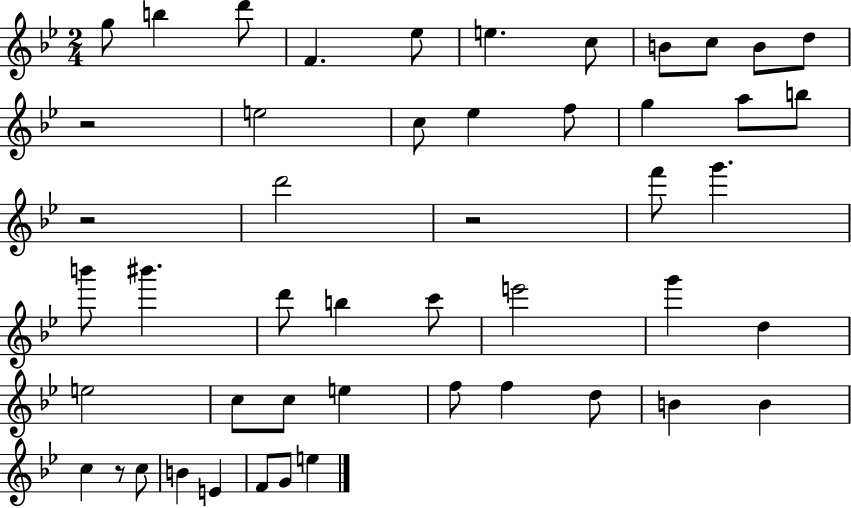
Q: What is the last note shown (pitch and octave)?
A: E5